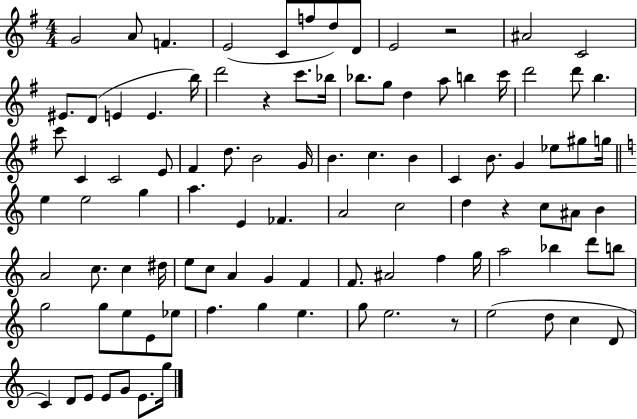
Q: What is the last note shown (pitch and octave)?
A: G5